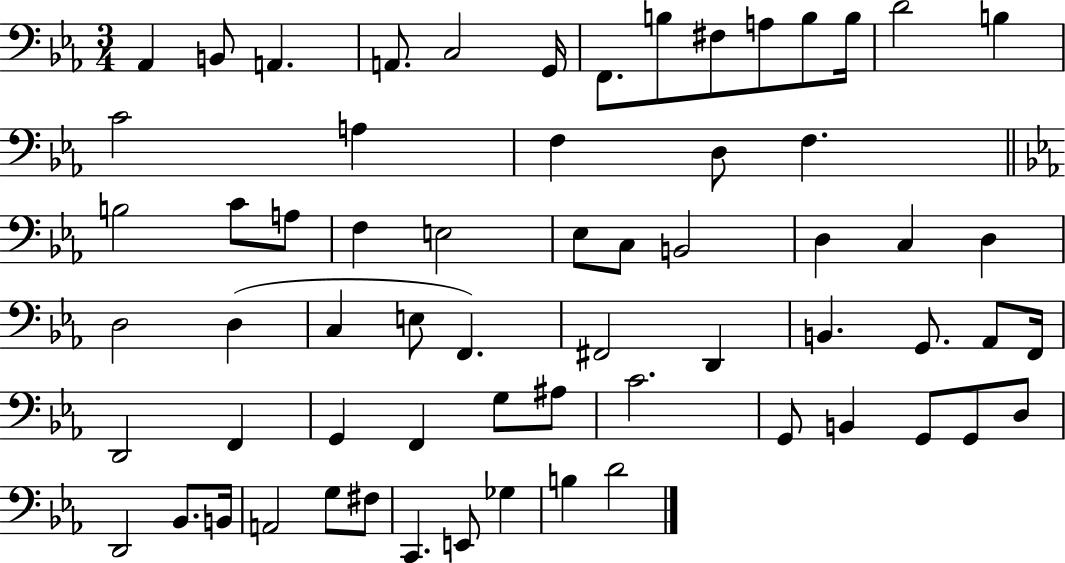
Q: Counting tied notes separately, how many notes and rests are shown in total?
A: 64